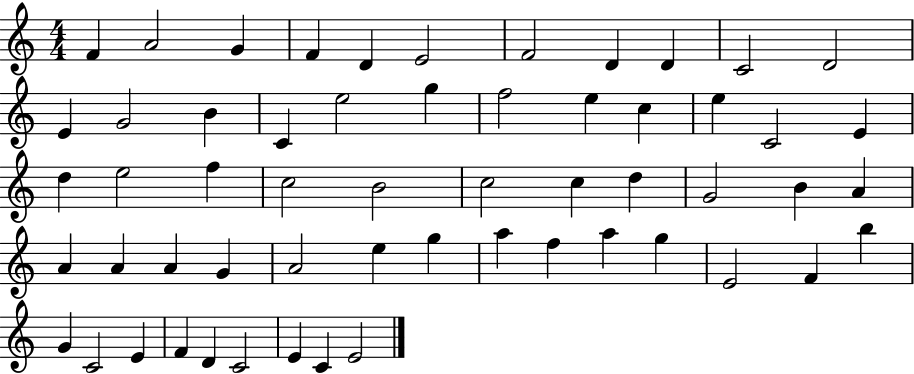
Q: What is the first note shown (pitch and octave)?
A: F4